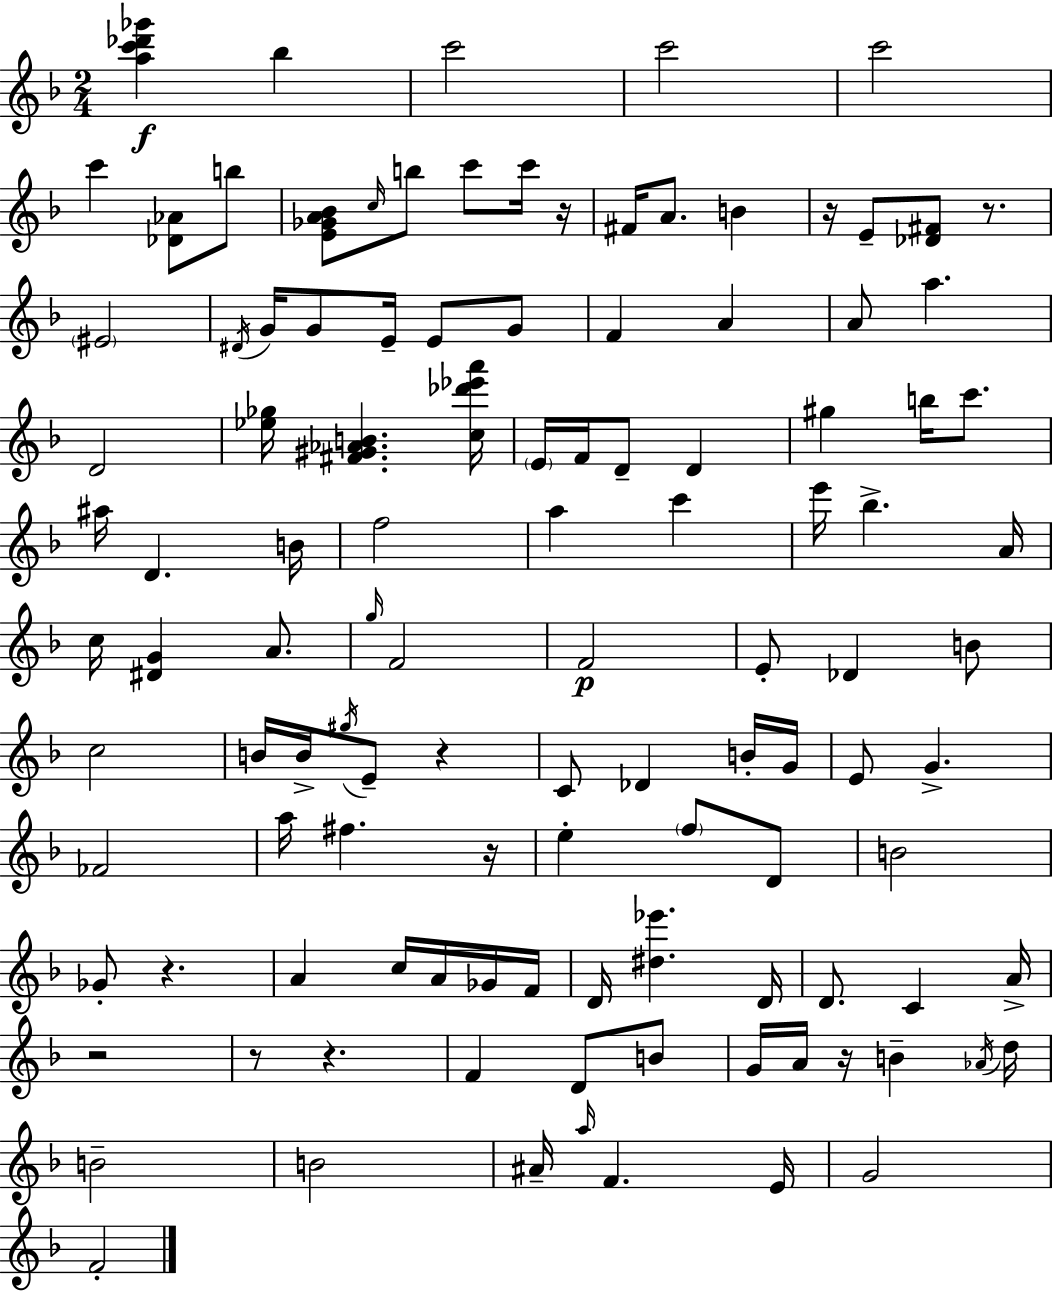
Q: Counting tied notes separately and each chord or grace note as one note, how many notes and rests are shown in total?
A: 114